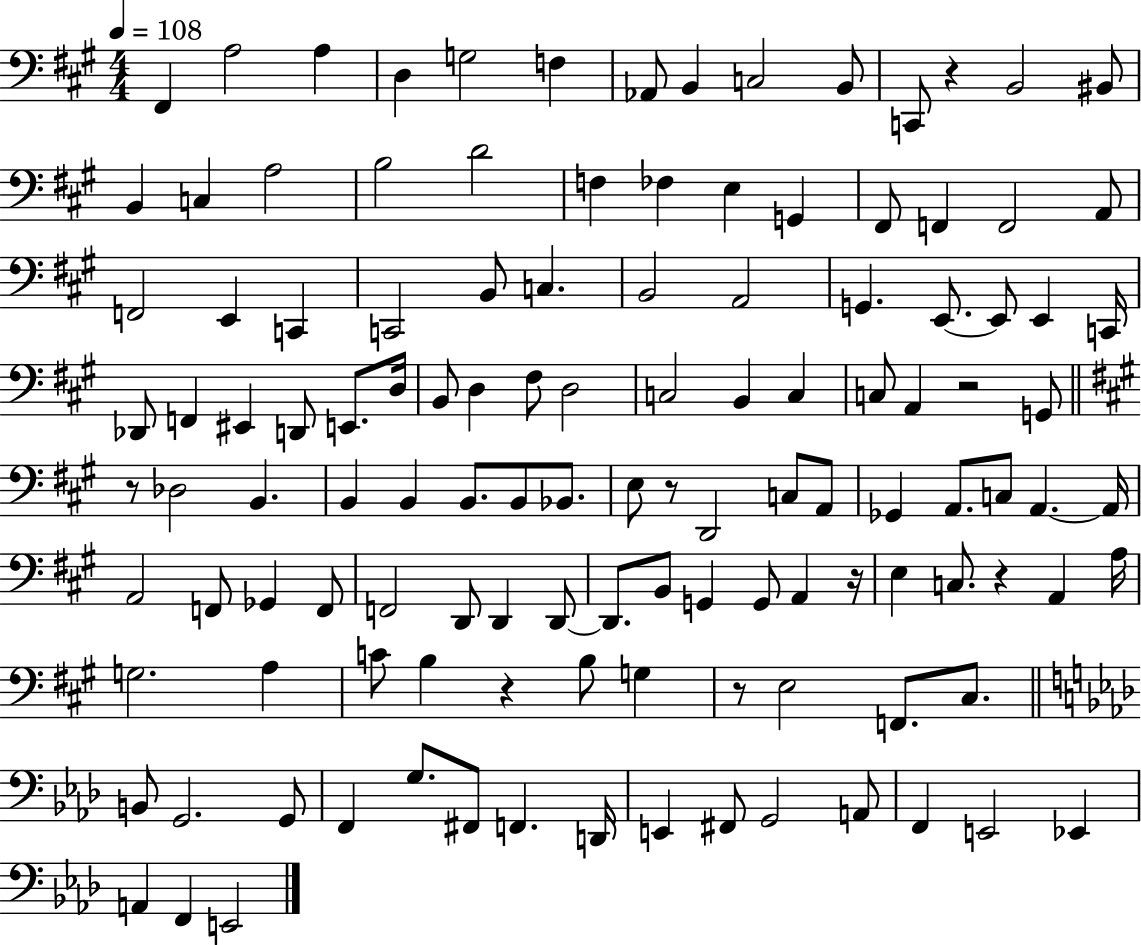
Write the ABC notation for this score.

X:1
T:
M:4/4
L:1/8
Q:1/4=108
K:A clef=bass
F,,2 A,4 A,2 | D,2 =G,4 =F,2 | _A,, B,,2 =C,4 B,, | =C,, z2 B,,4 ^B,, |
B,,2 =C,2 A,4 | B,4 D4 | =F,2 _F,2 E,2 =G,,2 | F,, =F,,2 =F,,4 A,, |
=F,,4 E,,2 =C,,2 | =C,,4 B,, =C,3 | B,,4 A,,4 | =G,,3 E,,3/2- E,, E,,2 =C,,/2 |
_D,, =F,,2 ^E,,2 =D,, =E,,3/2 =D,/2 | B,, D,2 F, D,4 | =C,4 B,,2 =C,2 | =C, A,,2 z4 =G,, ||
K:A clef=bass
z _D,4 B,,3 | B,,2 B,,2 B,,3/2 B,, _B,,3/2 | E, z D,,4 =C, A,, | _G,,2 A,,3/2 =C, A,,3- A,,/2 |
A,,4 =F,, _G,,2 =F,, | =F,,4 D,, D,,2 D,,- | D,,3/2 B,, =G,,2 =G,, A,,2 z/2 | E,2 =C,3/2 z2 A,,2 A,/2 |
=G,6 A,2 | =C B,2 z2 B, =G,2 | z E,4 =F,,3/2 C,3/2 ||
K:Fm clef=bass
=B,, G,,6 G,, | F,,2 G,3/2 ^F,, =F,,3 =D,,/2 | =E,,2 ^F,, G,,4 =A,, | F,,2 =E,,4 _E,,2 |
=A,,2 F,,2 =E,,4 |]